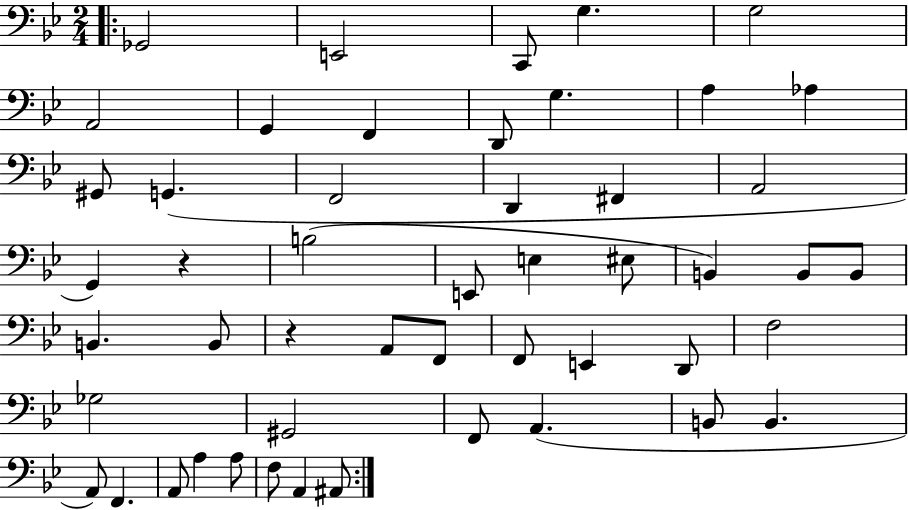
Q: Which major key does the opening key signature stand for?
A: Bb major